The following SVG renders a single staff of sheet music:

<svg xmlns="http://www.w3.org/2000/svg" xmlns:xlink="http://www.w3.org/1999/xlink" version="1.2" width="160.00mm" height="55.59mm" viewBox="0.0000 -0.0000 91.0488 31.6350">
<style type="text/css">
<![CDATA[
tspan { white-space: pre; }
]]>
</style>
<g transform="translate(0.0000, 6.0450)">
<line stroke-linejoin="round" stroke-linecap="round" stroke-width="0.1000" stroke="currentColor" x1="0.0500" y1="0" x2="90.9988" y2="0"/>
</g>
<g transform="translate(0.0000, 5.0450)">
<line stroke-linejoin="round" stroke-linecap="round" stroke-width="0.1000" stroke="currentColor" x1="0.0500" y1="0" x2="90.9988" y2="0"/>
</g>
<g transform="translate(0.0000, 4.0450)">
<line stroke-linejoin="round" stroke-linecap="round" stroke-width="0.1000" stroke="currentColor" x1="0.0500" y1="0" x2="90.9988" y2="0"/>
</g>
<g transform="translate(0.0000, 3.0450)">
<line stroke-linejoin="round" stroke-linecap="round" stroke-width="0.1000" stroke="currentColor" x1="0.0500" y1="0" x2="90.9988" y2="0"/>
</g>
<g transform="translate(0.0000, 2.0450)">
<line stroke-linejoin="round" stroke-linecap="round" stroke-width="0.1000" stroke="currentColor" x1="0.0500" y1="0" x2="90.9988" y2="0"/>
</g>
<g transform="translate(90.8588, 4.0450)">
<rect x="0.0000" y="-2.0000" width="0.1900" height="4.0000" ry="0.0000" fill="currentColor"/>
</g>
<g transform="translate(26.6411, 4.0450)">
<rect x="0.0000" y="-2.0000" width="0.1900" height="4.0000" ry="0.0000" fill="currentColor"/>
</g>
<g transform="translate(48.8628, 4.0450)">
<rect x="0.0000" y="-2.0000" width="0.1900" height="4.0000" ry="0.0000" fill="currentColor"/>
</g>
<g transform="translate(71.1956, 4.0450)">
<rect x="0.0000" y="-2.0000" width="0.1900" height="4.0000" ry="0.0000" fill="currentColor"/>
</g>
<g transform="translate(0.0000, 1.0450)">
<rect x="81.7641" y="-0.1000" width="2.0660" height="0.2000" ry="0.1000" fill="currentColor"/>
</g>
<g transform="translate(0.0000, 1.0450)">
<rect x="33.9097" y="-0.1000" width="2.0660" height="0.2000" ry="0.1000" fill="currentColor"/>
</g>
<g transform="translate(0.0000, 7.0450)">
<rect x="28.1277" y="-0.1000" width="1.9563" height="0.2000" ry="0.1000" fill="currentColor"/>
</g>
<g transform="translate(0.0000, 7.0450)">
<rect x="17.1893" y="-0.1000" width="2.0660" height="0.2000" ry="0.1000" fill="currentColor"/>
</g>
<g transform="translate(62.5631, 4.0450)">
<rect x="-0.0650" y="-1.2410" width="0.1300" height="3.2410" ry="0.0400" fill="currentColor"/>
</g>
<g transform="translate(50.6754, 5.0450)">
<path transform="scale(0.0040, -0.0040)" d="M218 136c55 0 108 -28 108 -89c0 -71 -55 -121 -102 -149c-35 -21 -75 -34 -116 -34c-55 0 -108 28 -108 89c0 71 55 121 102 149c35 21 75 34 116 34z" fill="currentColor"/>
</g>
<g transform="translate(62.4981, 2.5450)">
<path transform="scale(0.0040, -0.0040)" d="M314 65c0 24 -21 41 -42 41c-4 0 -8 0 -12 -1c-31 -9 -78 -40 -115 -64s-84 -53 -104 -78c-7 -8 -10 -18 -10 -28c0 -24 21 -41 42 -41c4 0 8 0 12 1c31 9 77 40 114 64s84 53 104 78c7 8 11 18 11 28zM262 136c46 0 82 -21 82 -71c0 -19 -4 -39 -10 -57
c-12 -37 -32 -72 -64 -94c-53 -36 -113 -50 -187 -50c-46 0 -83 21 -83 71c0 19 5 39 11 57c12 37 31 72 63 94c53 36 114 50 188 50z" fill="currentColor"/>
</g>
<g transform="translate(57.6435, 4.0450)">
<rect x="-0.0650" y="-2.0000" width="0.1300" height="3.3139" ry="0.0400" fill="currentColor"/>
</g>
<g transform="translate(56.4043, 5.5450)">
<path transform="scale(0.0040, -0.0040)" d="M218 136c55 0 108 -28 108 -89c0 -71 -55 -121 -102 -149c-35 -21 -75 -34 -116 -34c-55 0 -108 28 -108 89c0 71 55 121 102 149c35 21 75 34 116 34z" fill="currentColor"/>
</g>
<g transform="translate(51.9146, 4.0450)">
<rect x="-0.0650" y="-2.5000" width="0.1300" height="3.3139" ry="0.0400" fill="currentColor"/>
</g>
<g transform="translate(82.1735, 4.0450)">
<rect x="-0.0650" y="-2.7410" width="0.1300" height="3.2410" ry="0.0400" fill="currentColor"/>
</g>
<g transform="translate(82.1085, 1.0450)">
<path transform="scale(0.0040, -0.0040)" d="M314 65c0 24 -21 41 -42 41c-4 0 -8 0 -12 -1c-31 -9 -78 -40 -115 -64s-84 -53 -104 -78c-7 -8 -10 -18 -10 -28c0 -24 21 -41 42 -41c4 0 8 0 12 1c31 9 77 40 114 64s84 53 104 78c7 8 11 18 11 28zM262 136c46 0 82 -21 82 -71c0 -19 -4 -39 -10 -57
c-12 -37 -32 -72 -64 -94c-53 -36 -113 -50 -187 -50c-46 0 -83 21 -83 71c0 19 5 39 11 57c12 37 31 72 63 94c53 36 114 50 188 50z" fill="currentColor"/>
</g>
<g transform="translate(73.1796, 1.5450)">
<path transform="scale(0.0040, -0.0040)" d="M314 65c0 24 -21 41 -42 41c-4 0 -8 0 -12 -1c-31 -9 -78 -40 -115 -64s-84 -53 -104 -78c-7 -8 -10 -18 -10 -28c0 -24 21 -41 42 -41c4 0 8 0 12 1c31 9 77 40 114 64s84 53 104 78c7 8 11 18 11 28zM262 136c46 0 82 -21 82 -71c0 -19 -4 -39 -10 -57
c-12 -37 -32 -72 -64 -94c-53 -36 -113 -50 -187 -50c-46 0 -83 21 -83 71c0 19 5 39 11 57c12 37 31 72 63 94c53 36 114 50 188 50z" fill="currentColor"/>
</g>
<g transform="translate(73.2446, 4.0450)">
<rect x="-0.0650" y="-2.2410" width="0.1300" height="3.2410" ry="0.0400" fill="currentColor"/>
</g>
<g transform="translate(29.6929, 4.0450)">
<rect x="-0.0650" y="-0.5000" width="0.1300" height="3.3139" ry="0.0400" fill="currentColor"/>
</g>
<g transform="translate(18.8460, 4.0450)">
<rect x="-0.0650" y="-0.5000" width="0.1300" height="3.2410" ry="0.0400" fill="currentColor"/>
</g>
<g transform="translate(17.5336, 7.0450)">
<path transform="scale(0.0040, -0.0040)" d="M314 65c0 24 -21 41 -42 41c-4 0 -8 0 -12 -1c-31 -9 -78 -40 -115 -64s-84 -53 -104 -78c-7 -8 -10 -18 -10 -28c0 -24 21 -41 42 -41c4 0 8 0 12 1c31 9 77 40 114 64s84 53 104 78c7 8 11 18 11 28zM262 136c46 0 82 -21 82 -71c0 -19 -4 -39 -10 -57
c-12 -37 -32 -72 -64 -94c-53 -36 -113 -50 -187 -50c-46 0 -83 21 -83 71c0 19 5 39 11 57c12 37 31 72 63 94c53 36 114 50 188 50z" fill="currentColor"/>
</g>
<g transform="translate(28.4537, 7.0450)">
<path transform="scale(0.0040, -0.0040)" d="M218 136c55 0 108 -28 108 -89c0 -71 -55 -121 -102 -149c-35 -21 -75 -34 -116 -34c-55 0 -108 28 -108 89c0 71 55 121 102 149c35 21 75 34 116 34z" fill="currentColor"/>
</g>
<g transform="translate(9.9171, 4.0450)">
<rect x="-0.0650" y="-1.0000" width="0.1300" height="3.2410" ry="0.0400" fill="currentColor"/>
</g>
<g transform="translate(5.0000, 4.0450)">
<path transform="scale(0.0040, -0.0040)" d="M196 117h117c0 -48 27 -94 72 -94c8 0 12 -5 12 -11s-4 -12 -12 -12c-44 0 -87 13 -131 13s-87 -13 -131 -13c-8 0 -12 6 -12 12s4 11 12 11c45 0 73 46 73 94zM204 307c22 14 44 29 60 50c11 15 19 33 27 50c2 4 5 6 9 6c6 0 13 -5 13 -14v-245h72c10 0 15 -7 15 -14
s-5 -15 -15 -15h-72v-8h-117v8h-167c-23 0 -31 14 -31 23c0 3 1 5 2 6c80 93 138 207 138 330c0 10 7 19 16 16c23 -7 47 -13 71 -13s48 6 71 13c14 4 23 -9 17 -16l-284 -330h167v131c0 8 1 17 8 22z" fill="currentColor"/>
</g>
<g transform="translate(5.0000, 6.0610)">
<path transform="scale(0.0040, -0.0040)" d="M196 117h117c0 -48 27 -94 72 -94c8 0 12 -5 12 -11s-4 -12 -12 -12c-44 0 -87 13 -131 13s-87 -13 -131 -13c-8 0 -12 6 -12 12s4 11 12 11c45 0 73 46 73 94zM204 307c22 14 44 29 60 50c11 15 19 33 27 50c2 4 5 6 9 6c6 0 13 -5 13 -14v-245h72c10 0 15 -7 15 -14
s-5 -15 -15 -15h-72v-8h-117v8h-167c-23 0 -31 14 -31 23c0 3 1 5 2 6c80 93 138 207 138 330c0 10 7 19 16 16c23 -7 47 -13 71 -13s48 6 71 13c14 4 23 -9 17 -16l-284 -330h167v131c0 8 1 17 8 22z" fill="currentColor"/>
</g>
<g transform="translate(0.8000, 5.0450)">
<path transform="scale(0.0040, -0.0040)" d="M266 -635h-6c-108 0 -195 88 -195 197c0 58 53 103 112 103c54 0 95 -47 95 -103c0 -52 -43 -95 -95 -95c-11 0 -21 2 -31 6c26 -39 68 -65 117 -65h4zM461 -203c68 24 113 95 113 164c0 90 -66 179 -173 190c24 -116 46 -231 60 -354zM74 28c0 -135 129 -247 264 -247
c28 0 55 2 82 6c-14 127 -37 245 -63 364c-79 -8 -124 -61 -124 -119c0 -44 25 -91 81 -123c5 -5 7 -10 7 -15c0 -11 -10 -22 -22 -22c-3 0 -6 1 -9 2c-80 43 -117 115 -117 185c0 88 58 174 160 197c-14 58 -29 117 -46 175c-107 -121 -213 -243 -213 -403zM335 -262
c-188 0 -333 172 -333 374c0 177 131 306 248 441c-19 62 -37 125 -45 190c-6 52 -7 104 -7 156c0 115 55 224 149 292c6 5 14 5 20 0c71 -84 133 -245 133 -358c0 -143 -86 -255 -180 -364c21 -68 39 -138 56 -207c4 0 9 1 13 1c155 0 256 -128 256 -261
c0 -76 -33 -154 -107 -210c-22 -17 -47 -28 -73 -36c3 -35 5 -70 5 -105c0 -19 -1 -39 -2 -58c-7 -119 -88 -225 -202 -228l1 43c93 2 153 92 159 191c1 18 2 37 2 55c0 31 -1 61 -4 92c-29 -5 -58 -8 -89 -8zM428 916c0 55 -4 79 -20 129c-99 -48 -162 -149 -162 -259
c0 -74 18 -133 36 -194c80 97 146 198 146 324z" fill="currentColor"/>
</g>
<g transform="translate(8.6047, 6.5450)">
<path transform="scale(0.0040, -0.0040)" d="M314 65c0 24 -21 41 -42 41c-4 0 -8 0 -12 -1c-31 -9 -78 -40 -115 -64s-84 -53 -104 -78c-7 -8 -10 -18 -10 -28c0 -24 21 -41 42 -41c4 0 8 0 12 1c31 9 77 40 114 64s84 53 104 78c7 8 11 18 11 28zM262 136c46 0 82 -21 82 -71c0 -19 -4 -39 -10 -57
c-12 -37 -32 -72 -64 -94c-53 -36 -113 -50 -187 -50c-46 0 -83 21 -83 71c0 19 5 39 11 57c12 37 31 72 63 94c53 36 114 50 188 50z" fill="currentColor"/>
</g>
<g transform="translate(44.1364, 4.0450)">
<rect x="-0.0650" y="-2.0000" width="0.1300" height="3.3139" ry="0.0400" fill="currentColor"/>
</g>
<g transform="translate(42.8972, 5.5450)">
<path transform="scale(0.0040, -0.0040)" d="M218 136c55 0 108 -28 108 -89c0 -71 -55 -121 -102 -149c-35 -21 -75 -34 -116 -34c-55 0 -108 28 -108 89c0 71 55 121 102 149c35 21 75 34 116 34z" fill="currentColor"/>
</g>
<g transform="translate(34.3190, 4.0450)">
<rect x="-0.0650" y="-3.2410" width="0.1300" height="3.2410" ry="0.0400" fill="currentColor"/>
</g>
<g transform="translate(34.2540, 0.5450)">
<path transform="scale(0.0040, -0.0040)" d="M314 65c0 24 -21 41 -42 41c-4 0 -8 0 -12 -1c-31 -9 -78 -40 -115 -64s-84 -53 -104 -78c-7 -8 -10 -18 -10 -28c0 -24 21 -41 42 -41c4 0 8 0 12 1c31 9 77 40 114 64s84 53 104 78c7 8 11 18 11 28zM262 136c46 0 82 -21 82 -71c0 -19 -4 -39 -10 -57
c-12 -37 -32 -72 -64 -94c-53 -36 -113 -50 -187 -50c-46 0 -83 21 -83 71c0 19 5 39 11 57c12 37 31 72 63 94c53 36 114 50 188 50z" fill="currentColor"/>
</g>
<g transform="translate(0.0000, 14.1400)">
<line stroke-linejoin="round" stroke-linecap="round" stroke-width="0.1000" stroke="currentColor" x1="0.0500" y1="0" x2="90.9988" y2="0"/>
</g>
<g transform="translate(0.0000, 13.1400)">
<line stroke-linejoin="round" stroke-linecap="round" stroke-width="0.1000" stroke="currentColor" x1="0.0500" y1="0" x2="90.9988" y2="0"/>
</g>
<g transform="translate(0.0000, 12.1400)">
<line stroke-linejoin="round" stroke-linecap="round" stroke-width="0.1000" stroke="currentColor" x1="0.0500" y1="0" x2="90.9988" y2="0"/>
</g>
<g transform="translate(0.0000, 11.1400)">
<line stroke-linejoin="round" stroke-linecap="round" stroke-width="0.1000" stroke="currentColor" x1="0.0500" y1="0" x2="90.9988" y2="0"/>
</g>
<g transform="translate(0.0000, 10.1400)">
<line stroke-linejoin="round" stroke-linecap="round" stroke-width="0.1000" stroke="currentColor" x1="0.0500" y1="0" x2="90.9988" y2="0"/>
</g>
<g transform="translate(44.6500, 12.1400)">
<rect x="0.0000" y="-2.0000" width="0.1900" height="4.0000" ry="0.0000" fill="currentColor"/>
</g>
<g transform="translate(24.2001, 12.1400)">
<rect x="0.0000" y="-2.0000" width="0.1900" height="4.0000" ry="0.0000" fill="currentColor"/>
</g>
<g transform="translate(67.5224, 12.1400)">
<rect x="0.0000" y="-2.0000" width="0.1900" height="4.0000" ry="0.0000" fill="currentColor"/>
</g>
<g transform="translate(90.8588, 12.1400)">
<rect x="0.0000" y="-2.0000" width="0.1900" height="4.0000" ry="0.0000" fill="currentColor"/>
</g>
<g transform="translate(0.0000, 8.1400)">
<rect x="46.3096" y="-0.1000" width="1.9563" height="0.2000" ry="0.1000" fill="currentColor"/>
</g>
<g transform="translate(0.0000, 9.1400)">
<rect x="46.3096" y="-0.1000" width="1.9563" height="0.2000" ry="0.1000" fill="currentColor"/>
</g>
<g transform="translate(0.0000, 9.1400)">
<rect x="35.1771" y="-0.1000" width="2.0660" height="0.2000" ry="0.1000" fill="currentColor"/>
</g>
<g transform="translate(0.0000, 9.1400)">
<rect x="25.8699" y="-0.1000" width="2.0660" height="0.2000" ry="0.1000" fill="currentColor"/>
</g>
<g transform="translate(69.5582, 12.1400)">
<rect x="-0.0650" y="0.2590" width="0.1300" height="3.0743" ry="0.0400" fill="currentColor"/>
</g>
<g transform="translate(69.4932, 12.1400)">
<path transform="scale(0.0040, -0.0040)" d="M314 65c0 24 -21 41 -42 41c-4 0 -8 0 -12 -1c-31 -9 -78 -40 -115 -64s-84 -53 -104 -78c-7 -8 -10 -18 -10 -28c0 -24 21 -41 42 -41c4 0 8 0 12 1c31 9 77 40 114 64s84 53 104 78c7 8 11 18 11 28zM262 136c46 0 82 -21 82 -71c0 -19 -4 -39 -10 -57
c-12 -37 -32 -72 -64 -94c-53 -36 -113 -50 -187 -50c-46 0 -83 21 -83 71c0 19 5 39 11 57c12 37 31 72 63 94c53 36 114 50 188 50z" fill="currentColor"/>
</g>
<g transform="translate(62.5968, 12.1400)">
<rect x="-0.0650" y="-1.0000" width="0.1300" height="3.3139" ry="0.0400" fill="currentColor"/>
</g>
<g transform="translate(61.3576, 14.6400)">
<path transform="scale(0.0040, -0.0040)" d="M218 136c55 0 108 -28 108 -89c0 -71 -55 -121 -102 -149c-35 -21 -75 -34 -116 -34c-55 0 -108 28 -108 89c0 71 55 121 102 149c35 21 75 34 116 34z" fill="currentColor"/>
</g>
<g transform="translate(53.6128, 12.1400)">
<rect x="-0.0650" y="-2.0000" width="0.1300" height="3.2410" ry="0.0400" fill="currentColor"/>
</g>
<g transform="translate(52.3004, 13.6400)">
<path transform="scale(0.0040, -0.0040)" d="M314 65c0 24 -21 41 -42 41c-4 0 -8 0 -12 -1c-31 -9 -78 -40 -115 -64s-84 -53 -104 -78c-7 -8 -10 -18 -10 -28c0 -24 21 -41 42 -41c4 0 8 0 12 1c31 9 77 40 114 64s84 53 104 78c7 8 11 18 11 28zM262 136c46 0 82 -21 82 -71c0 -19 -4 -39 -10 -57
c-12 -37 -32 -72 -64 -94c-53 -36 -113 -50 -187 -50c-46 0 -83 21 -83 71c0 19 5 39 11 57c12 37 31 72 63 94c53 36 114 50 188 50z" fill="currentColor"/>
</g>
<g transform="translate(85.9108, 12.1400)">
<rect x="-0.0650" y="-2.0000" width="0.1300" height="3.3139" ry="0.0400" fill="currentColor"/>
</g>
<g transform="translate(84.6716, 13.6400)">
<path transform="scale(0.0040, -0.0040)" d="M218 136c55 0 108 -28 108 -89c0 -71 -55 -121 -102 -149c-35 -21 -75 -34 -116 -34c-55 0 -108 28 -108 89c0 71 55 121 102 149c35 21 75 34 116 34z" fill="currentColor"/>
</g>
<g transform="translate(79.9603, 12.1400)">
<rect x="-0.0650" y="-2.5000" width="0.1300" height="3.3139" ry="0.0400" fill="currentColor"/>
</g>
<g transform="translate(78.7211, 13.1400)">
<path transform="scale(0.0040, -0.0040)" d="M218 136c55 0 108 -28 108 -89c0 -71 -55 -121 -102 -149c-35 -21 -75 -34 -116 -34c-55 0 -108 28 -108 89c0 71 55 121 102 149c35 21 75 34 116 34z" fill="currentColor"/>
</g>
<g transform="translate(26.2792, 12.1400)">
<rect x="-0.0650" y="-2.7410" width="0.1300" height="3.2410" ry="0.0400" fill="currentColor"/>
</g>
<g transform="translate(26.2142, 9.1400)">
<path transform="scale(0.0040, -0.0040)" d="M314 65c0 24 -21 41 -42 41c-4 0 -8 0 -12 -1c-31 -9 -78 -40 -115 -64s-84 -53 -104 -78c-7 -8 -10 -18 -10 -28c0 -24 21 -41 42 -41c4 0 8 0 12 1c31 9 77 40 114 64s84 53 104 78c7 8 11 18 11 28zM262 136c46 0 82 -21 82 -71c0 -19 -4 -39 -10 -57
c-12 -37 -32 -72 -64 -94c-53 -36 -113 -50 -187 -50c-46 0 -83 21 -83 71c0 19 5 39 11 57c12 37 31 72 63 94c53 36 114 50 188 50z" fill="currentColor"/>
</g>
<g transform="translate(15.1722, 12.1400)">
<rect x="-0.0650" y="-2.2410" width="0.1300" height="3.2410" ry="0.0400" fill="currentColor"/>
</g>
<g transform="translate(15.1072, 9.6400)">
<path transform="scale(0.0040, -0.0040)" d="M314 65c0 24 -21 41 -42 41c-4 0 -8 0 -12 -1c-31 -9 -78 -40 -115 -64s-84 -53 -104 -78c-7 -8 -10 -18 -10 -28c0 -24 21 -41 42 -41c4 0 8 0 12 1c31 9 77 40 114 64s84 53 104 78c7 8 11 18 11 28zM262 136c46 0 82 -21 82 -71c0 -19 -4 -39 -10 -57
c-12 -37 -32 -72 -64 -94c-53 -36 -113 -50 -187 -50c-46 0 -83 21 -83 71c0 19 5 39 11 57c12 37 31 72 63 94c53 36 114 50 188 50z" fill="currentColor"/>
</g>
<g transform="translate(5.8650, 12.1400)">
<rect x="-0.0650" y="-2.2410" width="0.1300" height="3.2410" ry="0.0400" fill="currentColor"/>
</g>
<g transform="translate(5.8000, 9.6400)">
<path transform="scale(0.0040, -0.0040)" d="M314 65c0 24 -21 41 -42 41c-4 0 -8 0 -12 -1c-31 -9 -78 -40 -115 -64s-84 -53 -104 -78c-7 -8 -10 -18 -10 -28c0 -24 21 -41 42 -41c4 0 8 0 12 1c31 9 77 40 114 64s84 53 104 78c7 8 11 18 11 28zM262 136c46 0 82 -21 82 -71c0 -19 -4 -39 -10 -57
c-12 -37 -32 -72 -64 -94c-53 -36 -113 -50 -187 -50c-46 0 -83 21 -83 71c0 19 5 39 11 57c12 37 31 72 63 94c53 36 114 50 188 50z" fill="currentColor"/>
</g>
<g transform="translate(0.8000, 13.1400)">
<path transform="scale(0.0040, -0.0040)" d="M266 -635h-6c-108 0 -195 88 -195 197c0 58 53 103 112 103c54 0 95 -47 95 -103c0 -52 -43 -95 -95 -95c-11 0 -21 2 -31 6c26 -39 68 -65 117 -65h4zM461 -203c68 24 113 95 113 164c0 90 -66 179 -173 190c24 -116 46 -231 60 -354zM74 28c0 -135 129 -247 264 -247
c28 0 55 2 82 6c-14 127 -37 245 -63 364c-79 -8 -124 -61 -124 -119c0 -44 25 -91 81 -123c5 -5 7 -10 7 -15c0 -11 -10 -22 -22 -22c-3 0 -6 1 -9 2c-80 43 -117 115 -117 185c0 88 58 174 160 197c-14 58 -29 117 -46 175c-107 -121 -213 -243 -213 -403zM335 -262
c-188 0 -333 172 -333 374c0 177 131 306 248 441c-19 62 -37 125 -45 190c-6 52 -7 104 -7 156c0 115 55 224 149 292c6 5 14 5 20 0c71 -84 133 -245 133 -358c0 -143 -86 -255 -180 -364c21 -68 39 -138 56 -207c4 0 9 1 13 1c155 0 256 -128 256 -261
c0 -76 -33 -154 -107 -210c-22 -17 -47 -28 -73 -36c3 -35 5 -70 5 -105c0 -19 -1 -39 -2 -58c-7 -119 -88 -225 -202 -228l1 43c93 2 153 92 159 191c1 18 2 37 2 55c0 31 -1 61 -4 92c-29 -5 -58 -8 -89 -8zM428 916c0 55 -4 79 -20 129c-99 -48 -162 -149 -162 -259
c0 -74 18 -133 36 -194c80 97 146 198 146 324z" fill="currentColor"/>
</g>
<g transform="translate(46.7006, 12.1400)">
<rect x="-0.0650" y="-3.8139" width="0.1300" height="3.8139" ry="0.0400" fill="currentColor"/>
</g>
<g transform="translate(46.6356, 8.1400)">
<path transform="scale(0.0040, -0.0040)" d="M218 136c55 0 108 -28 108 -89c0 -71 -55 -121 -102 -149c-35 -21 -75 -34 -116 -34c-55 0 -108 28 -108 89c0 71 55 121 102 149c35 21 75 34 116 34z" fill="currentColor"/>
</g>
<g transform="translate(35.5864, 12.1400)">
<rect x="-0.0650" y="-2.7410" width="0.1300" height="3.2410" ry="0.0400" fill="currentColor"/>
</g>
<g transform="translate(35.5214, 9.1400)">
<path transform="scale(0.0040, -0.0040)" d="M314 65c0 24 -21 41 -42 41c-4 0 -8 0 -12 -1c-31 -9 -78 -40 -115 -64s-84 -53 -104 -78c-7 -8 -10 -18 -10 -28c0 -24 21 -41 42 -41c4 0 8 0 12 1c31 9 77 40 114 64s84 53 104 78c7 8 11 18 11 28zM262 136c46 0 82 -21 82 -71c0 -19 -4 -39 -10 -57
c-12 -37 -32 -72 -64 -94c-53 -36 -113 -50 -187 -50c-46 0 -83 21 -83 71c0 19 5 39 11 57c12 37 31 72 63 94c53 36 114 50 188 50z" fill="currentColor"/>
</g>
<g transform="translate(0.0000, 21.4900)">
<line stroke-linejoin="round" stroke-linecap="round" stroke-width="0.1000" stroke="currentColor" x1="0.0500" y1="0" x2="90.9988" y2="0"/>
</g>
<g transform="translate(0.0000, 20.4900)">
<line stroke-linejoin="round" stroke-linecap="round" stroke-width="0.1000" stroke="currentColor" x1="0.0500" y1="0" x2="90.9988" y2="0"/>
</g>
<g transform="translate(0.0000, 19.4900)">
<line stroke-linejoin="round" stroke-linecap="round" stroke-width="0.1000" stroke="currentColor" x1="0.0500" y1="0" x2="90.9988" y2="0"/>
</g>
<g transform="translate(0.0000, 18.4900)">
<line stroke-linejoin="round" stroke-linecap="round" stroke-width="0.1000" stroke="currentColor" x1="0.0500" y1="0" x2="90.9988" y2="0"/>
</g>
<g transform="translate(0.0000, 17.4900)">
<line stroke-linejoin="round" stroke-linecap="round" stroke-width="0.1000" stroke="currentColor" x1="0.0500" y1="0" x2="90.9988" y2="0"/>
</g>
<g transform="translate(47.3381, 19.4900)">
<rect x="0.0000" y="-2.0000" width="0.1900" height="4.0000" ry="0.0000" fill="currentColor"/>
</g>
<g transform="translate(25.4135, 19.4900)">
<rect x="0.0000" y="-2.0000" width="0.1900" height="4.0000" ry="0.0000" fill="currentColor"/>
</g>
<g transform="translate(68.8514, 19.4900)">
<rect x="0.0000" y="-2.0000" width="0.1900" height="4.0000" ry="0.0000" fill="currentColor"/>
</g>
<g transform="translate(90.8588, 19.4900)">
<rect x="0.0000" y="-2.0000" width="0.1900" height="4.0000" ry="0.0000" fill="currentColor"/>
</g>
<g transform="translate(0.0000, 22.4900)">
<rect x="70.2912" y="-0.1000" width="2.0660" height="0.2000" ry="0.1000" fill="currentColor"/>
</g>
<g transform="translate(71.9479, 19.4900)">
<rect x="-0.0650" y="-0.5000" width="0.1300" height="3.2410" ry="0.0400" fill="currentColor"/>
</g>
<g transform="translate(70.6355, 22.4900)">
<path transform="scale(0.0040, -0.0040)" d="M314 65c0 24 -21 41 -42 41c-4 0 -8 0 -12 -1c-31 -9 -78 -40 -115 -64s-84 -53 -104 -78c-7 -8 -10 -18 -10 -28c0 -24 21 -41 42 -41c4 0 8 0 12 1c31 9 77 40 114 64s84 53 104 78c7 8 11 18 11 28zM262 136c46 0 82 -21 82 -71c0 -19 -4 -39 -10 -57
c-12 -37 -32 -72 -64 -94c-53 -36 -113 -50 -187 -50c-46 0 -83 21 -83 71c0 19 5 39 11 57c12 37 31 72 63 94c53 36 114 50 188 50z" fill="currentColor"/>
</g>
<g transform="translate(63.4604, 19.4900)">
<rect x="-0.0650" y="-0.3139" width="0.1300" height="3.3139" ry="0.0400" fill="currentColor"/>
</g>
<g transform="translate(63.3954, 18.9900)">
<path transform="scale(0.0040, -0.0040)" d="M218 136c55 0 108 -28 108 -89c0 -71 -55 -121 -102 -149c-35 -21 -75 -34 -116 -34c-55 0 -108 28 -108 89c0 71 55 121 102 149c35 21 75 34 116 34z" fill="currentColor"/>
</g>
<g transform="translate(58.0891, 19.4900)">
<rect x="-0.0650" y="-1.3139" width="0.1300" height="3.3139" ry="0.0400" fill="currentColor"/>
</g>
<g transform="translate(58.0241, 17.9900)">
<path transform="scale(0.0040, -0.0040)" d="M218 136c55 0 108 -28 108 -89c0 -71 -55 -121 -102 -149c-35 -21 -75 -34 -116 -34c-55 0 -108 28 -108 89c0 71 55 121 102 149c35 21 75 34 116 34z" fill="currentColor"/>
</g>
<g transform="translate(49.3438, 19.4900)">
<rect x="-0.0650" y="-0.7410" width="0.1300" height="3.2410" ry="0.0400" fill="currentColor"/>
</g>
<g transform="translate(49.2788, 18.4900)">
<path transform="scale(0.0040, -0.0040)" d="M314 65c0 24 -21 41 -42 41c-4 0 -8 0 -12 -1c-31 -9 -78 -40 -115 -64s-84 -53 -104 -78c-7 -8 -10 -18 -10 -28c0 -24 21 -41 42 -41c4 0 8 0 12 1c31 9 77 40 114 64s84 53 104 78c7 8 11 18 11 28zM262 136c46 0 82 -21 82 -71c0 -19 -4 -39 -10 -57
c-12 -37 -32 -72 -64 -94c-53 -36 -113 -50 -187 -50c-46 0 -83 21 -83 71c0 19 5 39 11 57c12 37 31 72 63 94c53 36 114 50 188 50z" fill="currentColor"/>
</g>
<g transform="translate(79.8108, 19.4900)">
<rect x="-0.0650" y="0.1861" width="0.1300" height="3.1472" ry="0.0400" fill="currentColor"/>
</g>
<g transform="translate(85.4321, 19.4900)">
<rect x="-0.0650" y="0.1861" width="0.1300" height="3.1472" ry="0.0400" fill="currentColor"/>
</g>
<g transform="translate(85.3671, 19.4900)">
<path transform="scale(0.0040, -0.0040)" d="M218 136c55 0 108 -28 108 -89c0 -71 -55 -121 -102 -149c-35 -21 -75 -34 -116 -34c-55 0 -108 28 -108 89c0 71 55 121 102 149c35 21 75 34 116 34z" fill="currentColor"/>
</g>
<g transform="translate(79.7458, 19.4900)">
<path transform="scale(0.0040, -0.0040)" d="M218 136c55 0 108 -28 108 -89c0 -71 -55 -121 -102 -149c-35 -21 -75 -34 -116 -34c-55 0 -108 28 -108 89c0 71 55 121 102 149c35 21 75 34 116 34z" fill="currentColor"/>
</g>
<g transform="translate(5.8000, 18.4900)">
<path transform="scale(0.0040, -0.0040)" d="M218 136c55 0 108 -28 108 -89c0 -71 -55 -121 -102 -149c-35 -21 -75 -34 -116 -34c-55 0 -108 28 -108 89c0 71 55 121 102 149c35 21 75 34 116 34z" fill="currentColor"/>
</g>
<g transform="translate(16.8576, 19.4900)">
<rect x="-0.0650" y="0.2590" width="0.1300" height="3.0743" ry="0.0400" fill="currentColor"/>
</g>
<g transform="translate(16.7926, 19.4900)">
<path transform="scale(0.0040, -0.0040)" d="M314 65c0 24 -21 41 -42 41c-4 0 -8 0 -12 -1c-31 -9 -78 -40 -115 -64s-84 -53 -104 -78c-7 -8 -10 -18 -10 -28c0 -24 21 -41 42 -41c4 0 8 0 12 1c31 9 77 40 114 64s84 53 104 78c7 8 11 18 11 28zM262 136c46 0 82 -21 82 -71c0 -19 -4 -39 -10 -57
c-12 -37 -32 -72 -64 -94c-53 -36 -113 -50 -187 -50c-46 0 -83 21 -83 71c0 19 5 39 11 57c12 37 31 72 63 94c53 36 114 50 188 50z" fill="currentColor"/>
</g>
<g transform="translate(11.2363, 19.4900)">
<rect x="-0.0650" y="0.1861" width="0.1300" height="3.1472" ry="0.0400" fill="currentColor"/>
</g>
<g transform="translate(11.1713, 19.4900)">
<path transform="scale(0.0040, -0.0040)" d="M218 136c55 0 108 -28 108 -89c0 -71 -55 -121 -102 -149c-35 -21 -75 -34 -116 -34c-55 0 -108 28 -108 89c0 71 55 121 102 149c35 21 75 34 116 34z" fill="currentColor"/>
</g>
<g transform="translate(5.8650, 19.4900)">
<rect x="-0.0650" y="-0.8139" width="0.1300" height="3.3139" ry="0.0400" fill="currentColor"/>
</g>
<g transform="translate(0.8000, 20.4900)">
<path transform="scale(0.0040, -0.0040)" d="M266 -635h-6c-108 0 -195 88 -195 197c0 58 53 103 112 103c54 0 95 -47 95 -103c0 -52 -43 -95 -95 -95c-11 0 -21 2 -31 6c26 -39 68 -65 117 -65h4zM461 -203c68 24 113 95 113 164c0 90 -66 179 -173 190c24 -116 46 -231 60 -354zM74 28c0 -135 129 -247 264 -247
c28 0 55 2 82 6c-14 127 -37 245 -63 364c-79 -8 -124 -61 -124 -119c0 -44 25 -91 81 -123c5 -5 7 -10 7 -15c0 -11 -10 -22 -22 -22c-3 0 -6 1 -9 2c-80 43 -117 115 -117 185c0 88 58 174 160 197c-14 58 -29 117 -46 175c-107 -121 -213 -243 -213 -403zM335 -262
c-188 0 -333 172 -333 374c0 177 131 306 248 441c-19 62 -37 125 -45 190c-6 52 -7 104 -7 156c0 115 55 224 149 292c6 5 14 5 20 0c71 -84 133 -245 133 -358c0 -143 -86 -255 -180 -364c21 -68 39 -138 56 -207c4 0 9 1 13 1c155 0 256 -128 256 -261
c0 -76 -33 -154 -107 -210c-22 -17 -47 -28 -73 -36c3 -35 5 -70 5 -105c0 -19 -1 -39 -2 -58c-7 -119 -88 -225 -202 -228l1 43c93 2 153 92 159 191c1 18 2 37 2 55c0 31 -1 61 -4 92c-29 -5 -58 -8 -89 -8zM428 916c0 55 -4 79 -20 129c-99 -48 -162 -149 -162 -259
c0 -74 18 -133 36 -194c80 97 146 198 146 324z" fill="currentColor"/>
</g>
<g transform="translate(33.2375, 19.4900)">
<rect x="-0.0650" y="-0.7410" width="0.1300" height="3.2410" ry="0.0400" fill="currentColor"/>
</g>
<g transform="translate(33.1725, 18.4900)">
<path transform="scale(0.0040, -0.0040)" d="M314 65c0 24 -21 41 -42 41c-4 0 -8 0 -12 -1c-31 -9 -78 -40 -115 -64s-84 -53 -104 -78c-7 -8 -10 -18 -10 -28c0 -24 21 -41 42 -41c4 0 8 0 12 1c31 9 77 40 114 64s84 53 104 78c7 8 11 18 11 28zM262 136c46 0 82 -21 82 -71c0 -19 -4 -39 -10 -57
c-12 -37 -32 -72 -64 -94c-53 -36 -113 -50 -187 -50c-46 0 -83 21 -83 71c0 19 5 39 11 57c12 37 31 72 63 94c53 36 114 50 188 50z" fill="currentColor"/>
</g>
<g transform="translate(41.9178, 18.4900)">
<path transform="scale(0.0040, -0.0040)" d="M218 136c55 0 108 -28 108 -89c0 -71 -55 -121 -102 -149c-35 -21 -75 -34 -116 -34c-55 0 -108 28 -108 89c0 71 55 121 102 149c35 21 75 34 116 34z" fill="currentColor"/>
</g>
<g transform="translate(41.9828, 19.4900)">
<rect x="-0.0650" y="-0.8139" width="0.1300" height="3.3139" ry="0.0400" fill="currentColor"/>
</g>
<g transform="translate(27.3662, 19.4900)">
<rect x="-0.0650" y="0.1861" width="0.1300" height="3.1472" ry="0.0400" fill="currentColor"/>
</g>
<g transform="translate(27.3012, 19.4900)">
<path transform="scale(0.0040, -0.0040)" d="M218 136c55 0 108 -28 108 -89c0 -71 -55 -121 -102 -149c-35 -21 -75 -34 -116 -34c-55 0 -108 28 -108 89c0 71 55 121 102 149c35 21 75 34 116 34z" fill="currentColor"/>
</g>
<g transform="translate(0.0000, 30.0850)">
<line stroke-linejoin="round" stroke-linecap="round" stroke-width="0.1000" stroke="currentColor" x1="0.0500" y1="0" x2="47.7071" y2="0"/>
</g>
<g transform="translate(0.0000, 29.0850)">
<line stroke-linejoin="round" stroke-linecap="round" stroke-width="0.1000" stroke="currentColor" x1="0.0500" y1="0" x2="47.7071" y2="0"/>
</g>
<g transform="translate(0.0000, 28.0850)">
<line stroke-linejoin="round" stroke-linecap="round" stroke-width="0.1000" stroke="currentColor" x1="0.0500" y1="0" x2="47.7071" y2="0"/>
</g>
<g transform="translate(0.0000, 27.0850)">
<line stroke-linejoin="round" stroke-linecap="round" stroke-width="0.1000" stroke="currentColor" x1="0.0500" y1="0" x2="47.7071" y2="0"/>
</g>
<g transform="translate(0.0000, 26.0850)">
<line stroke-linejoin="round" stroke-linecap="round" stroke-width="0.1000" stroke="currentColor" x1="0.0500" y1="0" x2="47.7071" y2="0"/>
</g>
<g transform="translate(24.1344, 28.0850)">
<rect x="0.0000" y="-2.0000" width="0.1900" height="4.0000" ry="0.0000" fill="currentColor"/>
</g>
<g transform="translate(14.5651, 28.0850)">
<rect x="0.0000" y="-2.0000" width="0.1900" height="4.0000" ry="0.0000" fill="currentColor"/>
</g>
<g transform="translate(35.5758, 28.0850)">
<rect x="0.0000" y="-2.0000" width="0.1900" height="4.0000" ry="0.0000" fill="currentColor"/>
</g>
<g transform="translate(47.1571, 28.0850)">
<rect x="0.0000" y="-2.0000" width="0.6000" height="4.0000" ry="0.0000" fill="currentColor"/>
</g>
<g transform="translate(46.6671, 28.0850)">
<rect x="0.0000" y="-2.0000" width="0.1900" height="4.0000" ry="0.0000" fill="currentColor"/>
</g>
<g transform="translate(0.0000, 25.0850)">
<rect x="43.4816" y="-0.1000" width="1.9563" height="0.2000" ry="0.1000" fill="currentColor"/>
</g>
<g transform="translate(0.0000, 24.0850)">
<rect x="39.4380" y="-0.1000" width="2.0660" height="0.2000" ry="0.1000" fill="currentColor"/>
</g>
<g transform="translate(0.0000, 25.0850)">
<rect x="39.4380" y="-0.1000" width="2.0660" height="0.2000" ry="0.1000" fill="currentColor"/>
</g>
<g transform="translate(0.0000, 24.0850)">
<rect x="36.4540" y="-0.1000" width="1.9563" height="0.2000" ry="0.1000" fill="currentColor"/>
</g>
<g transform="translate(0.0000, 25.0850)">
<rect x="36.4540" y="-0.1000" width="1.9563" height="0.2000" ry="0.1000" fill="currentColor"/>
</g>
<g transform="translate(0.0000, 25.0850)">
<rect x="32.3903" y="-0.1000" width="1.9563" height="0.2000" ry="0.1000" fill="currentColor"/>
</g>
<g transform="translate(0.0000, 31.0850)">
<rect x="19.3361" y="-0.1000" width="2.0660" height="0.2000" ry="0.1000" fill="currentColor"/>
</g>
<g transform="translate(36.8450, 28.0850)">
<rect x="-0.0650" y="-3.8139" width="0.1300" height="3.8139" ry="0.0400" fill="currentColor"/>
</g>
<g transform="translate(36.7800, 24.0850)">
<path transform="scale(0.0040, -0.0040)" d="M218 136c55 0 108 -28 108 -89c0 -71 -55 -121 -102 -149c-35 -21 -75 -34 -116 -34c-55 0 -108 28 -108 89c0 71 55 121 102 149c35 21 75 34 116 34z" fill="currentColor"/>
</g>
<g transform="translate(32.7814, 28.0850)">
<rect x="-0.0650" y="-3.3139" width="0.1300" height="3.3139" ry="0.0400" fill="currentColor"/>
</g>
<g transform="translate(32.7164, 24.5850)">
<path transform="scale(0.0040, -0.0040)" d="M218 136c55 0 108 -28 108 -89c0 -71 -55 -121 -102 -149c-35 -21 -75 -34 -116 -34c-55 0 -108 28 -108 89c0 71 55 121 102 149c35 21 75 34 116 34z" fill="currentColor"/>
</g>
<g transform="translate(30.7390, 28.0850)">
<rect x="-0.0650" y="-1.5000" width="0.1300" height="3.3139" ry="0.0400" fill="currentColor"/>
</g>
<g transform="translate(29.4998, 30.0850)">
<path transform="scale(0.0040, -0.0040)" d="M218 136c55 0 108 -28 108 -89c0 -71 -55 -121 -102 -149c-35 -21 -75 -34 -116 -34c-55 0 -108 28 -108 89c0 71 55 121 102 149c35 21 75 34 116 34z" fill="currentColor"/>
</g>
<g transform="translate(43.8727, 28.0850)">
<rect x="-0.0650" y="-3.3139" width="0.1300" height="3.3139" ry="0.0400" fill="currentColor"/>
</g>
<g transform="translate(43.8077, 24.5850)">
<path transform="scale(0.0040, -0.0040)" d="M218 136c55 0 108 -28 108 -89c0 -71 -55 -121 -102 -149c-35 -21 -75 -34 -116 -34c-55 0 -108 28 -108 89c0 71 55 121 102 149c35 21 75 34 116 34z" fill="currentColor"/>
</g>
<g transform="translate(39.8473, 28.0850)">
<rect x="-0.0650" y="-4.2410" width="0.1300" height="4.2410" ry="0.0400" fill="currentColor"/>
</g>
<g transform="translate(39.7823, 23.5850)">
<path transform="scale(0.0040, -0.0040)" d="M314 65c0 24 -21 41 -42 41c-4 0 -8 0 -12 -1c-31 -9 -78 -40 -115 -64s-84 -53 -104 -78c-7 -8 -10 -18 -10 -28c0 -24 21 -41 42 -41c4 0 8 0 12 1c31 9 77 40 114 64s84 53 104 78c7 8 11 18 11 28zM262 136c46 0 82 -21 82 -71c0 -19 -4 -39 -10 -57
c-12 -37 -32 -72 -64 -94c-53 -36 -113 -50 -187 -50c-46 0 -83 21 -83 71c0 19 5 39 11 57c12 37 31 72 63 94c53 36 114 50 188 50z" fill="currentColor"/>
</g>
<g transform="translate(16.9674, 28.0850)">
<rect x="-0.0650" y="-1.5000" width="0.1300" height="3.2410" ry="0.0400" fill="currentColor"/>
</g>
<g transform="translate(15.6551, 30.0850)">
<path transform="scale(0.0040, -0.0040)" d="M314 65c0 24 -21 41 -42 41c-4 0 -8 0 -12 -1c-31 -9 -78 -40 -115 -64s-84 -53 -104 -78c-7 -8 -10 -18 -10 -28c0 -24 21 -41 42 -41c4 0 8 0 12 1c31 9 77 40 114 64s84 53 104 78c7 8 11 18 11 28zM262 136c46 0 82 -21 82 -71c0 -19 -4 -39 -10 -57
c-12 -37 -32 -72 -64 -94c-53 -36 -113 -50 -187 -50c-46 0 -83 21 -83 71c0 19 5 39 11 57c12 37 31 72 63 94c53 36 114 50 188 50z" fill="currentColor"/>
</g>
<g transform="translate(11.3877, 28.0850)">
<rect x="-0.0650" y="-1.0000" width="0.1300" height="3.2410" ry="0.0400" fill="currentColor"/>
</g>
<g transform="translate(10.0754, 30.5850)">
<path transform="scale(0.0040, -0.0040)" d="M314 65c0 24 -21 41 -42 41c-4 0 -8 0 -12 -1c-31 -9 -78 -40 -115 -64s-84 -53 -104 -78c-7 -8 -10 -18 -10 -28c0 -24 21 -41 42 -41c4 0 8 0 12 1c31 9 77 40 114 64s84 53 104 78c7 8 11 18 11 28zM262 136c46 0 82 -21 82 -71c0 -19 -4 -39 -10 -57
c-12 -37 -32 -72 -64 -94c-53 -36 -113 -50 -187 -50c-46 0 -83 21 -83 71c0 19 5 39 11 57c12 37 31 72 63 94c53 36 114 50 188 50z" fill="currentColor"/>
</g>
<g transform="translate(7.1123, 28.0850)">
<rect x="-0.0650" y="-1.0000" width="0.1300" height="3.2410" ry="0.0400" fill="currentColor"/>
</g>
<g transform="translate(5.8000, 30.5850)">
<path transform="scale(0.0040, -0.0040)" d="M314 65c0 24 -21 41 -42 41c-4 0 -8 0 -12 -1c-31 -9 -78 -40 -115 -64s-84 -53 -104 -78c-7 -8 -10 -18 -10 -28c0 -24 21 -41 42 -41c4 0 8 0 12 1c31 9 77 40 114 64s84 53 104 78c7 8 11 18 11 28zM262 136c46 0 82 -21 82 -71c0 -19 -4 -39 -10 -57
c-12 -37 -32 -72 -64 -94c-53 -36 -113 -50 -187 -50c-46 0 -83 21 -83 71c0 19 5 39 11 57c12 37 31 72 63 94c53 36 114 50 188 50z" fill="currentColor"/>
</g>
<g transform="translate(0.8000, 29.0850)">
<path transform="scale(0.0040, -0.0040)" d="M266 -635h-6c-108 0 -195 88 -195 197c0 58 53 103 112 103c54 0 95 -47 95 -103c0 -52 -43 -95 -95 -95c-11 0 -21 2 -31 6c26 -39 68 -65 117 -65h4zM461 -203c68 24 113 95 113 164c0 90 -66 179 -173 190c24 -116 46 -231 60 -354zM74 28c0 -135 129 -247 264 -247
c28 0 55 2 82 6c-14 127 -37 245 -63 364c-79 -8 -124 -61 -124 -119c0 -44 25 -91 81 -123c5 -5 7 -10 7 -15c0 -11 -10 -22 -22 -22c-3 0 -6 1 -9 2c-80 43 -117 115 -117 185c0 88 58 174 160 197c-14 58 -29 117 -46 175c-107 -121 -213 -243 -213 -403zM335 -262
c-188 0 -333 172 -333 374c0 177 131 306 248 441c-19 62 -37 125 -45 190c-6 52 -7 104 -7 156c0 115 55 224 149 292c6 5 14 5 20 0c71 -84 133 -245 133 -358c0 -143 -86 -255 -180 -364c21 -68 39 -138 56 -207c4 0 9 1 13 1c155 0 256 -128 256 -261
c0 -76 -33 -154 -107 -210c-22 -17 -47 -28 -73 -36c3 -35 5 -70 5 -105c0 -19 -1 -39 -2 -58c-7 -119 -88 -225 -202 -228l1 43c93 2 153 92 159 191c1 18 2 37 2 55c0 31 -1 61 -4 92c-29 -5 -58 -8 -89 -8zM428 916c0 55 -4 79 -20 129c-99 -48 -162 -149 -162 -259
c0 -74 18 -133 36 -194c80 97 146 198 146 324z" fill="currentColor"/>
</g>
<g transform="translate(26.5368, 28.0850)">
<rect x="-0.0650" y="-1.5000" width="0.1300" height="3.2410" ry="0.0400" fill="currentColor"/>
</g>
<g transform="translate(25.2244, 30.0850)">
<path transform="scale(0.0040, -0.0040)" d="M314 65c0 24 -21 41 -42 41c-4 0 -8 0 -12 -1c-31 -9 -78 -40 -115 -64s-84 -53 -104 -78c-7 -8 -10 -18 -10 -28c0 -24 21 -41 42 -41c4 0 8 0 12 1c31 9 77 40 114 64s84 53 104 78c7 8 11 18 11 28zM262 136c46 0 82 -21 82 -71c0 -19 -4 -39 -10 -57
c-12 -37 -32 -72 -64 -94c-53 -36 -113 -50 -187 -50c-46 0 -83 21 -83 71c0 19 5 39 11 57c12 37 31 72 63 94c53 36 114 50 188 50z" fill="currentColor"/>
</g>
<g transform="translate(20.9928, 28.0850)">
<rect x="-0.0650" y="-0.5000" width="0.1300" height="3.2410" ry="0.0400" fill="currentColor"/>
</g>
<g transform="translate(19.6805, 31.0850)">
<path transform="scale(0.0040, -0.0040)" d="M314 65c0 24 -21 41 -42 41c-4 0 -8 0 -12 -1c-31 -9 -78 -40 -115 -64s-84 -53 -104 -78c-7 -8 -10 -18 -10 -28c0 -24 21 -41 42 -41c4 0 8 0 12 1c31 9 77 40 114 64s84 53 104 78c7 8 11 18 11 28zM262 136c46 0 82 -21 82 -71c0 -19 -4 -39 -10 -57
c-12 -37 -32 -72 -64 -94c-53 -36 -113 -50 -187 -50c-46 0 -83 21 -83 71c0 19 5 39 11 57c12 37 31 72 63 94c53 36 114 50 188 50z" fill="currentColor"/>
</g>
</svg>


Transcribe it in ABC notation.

X:1
T:
M:4/4
L:1/8
K:C
D4 C4 | C2 b4 F2 | G2 F2 e4 | g4 a4 |
g4 g4 | a4 a4 | c'2 F4 D2 | B4 G2 F2 |
d2 B2 B4 | B2 d4 d2 | d4 e2 c2 | C4 B2 B2 |
D4 D4 | E4 C4 | E4 E2 b2 | c'2 d'4 b2 |]